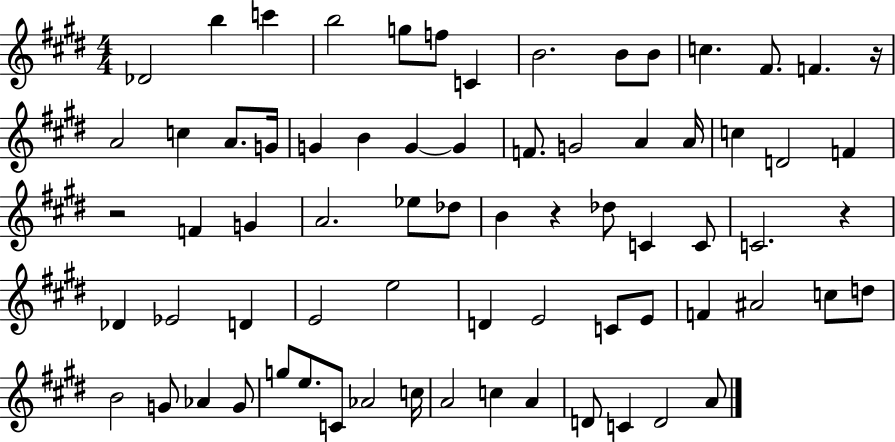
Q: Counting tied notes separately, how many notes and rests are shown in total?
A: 71